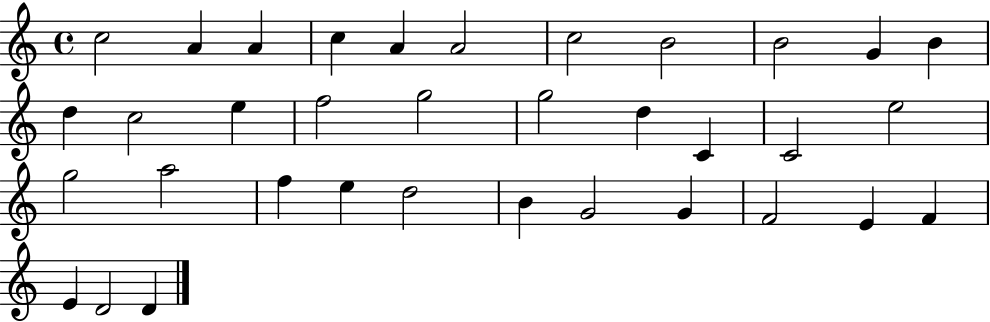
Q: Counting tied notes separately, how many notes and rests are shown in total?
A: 35